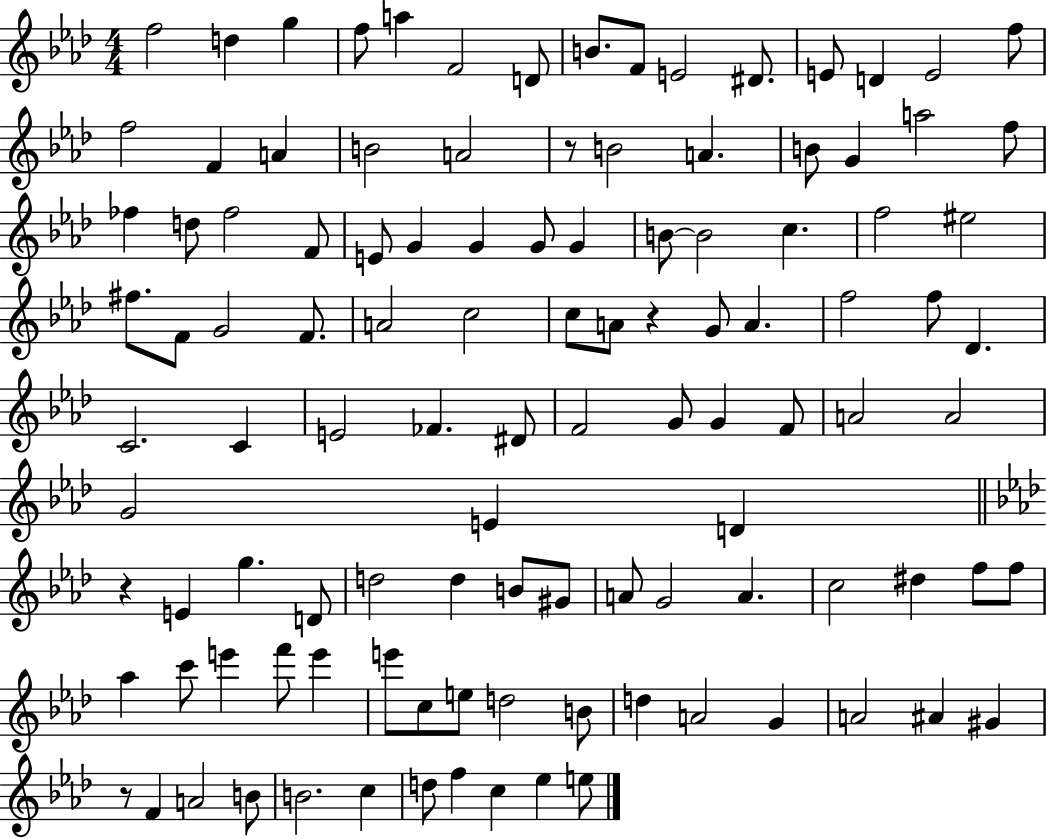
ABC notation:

X:1
T:
M:4/4
L:1/8
K:Ab
f4 =d2 g2 | f =a2 F4 =D | =B3/2 F =E4 ^D3/2 | =E =D2 =E4 f |
f4 F2 =A2 | =B4 =A4 | z =B4 =A3 | =B G2 =a4 f |
_f2 =d _f4 =F | =E G2 G2 G G2 | =B- =B4 c3 | f4 ^e4 |
^f3/2 =F G4 =F3/2 | =A4 c4 | c =A z2 G =A3 | f4 f D3 |
C6 C2 | =E4 _F3 ^D | F4 G G2 F | =A4 =A4 |
G4 =E2 =D2 ||
K:Ab
z2 =E2 g3 =D | =d4 =d2 =B ^G | =A G4 =A3 | c4 ^d2 f f |
a2 c' =e'2 f' =e'2 | =e' c =e =d4 =B | =d2 =A4 G2 | =A4 ^A2 ^G2 |
z F2 =A4 =B | =B6 c2 | =d f2 c2 e2 =e |]